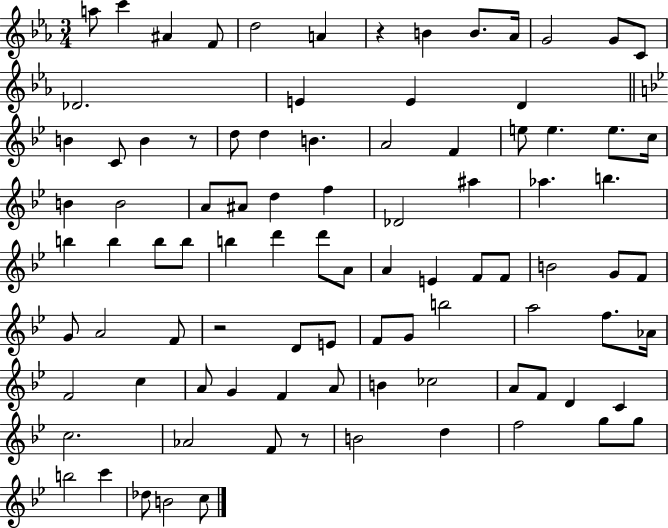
X:1
T:
M:3/4
L:1/8
K:Eb
=a c'2 ^A2 F | d4 =A2 | z2 =B2 =B3/2 A/2 | G4 G C |
_D6 | =E2 =E2 D2 ||
K:Bb
=B2 C =B2 z | d d2 =B3 | A4 F2 | =e =e3 =e3/2 c/2 |
=B2 =B4 | A ^A d2 f2 | _D4 ^a2 | _a3 =b3 |
=b2 =b2 =b =b | =b2 d'2 d' A | A2 =E2 F F | =B4 G F |
G A4 F | z4 D =E | F G =b4 | a4 f3/2 _A/2 |
F4 c2 | A G2 F2 A | =B2 _c4 | A F D2 C2 |
c6 | _A4 F z | =B4 d2 | f4 g g |
=b4 c'2 | _d =B4 c |]